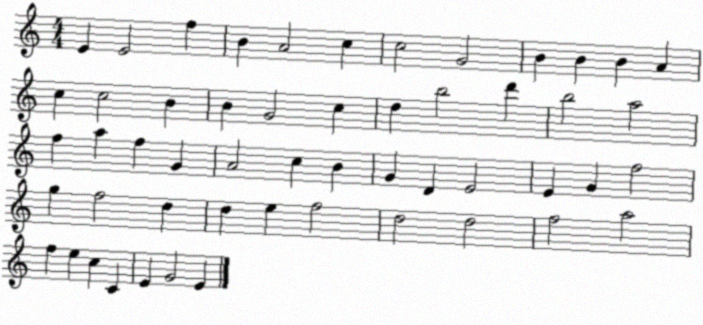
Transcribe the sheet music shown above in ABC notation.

X:1
T:
M:4/4
L:1/8
K:C
E2 E4 f2 | B2 A4 c2 | c4 G4 | B2 B2 B2 A2 |
c2 c4 B2 | B2 G4 c2 | d2 b4 d'2 | b4 a4 |
f2 a2 f2 G2 | A4 c2 B2 | G2 D2 E4 | E2 G2 f4 |
g2 f4 d2 | d2 e2 f4 | d4 d4 | f4 a4 |
f2 e2 c2 C2 | E2 G4 E2 |]